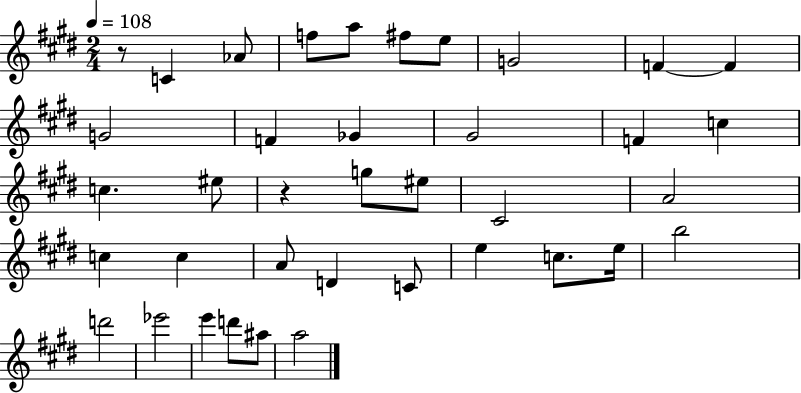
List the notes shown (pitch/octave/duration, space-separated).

R/e C4/q Ab4/e F5/e A5/e F#5/e E5/e G4/h F4/q F4/q G4/h F4/q Gb4/q G#4/h F4/q C5/q C5/q. E#5/e R/q G5/e E#5/e C#4/h A4/h C5/q C5/q A4/e D4/q C4/e E5/q C5/e. E5/s B5/h D6/h Eb6/h E6/q D6/e A#5/e A5/h